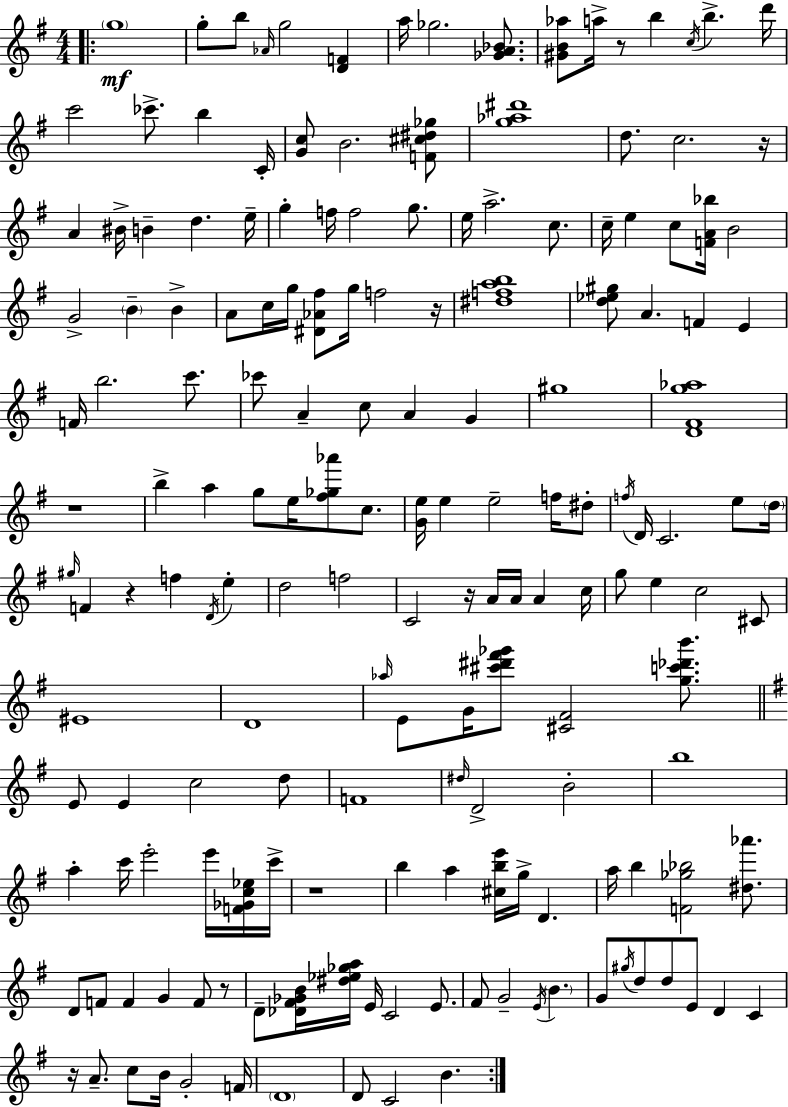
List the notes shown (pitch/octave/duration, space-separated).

G5/w G5/e B5/e {Ab4/s} G5/h [D4,F4]/q A5/s Gb5/h. [Gb4,A4,Bb4]/e. [G#4,B4,Ab5]/e A5/s R/e B5/q {C5/s} B5/q. D6/s C6/h Cb6/e. B5/q C4/s [G4,C5]/e B4/h. [F4,C#5,D#5,Gb5]/e [G5,Ab5,D#6]/w D5/e. C5/h. R/s A4/q B#4/s B4/q D5/q. E5/s G5/q F5/s F5/h G5/e. E5/s A5/h. C5/e. C5/s E5/q C5/e [F4,A4,Bb5]/s B4/h G4/h B4/q B4/q A4/e C5/s G5/s [D#4,Ab4,F#5]/e G5/s F5/h R/s [D#5,F5,A5,B5]/w [D5,Eb5,G#5]/e A4/q. F4/q E4/q F4/s B5/h. C6/e. Cb6/e A4/q C5/e A4/q G4/q G#5/w [D4,F#4,G5,Ab5]/w R/w B5/q A5/q G5/e E5/s [F#5,Gb5,Ab6]/e C5/e. [G4,E5]/s E5/q E5/h F5/s D#5/e {F5/s} D4/s C4/h. E5/e D5/s {G#5/s} F4/q R/q F5/q {D4/s} E5/q D5/h F5/h C4/h R/s A4/s A4/s A4/q C5/s G5/e E5/q C5/h C#4/e E#4/w D4/w {Ab5/s} E4/e G4/s [C#6,D#6,F#6,Gb6]/e [C#4,F#4]/h [G5,C6,Db6,B6]/e. E4/e E4/q C5/h D5/e F4/w {D#5/s} D4/h B4/h B5/w A5/q C6/s E6/h E6/s [F4,Gb4,C5,Eb5]/s C6/s R/w B5/q A5/q [C#5,B5,E6]/s G5/s D4/q. A5/s B5/q [F4,Gb5,Bb5]/h [D#5,Ab6]/e. D4/e F4/e F4/q G4/q F4/e R/e D4/e [Db4,F#4,Gb4,B4]/s [D#5,Eb5,Gb5,A5]/s E4/s C4/h E4/e. F#4/e G4/h {E4/s} B4/q. G4/e {G#5/s} D5/e D5/e E4/e D4/q C4/q R/s A4/e. C5/e B4/s G4/h F4/s D4/w D4/e C4/h B4/q.